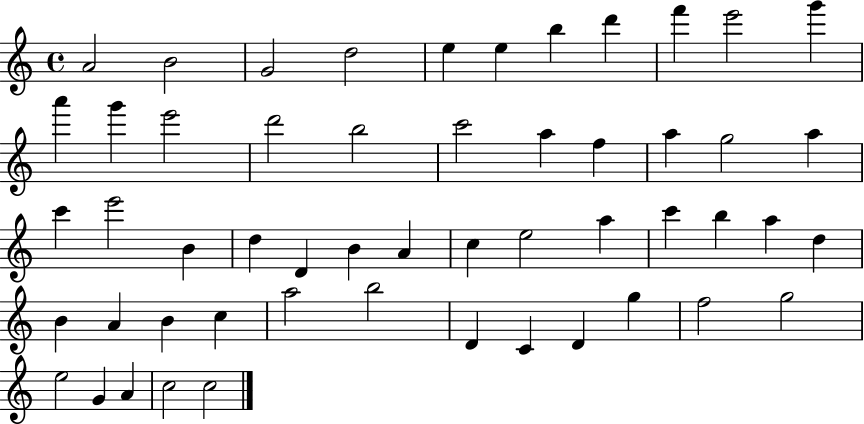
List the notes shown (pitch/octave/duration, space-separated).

A4/h B4/h G4/h D5/h E5/q E5/q B5/q D6/q F6/q E6/h G6/q A6/q G6/q E6/h D6/h B5/h C6/h A5/q F5/q A5/q G5/h A5/q C6/q E6/h B4/q D5/q D4/q B4/q A4/q C5/q E5/h A5/q C6/q B5/q A5/q D5/q B4/q A4/q B4/q C5/q A5/h B5/h D4/q C4/q D4/q G5/q F5/h G5/h E5/h G4/q A4/q C5/h C5/h